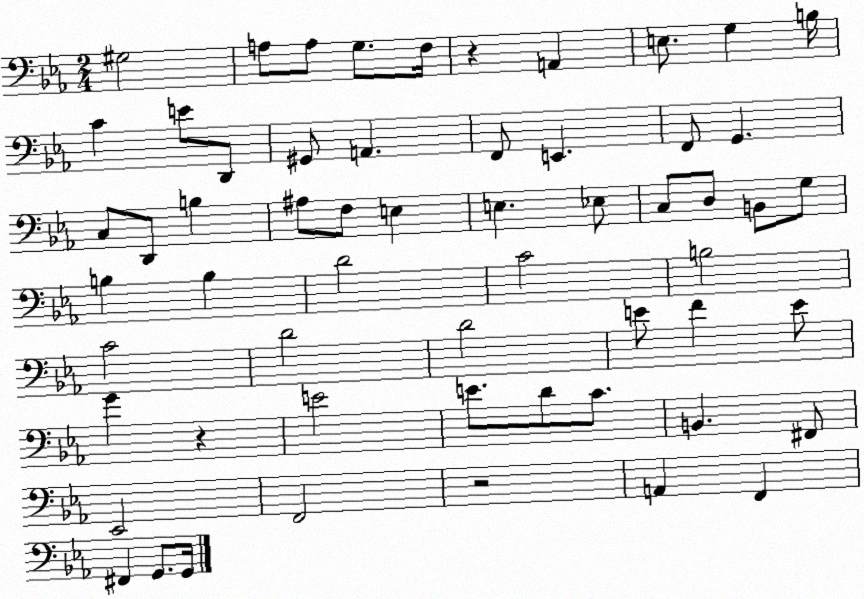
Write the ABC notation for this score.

X:1
T:
M:2/4
L:1/8
K:Eb clef=bass
^G,4 | =A, =A, G,3/2 F,/2 | z2 =A,,2 | =E,3/2 G,2 =B,/2 |
C2 =E D,, | ^G,, =A,,3 | F,, =E,,3 | F,, G,,3 |
C, D,, =B,2 | ^A, F, =E,2 | =E,3 _E, | C, D, =B,, G, |
=B,2 =B,2 | D4 | C4 | =B,4 |
C4 | D4 | D4 | =E F2 =E |
G2 z2 | =E4 | =E3/2 D C3/2 | =B,,3 ^F,, |
E,,4 | F,,4 | z4 | =A,,2 F,,2 |
^F,,2 G,,3/2 G,,/2 |]